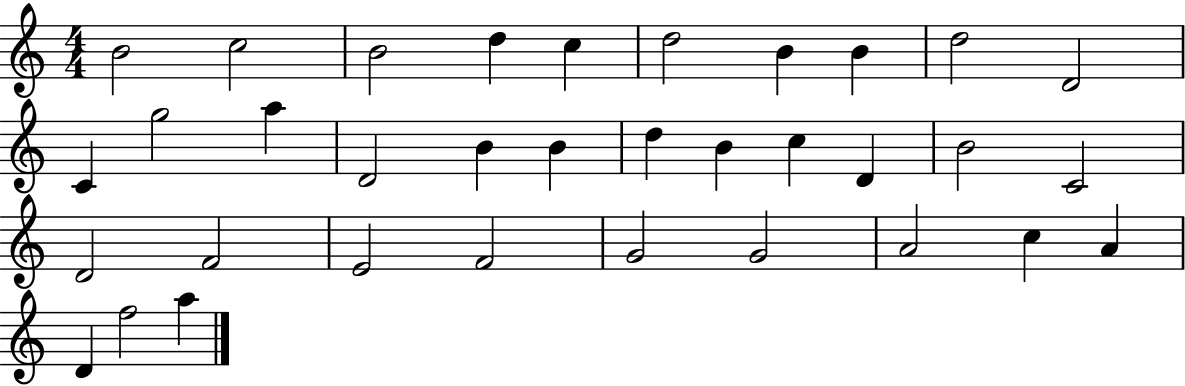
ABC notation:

X:1
T:
M:4/4
L:1/8
K:C
B4 c4 | B4 d2 c2 | d4 B2 B2 | d4 D4 |
C2 g4 a2 | D4 B2 B2 | d2 B2 c2 D2 | B4 C4 |
D4 F4 | E4 F4 | G4 G4 | A4 c2 A2 |
D2 f4 a2 |]